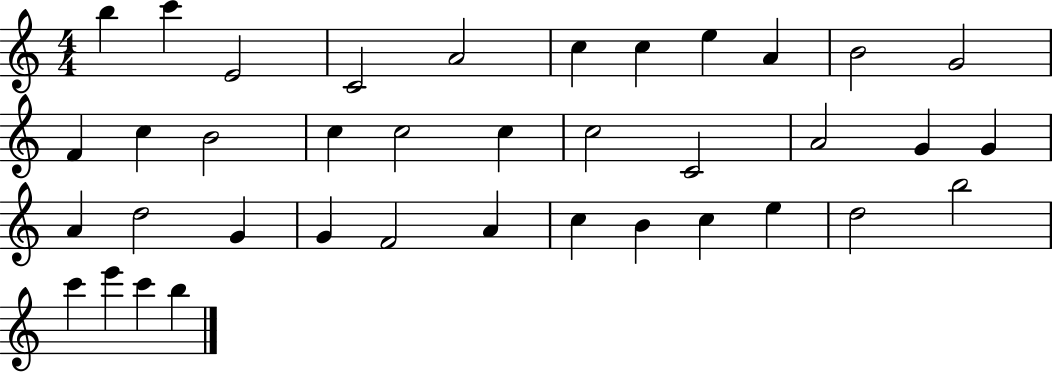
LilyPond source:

{
  \clef treble
  \numericTimeSignature
  \time 4/4
  \key c \major
  b''4 c'''4 e'2 | c'2 a'2 | c''4 c''4 e''4 a'4 | b'2 g'2 | \break f'4 c''4 b'2 | c''4 c''2 c''4 | c''2 c'2 | a'2 g'4 g'4 | \break a'4 d''2 g'4 | g'4 f'2 a'4 | c''4 b'4 c''4 e''4 | d''2 b''2 | \break c'''4 e'''4 c'''4 b''4 | \bar "|."
}